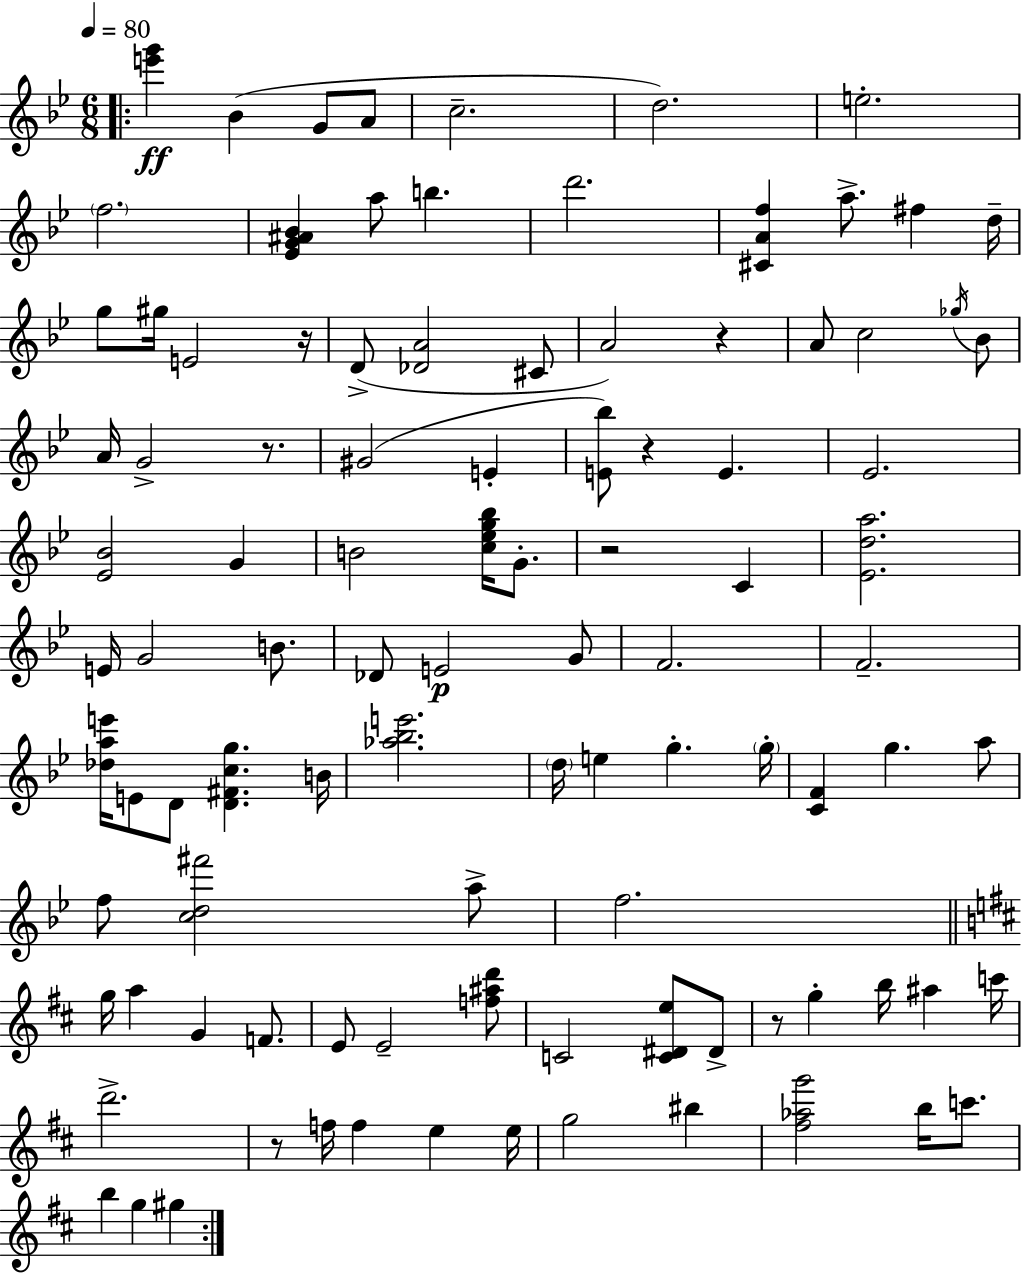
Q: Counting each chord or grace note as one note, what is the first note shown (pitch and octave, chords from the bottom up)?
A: [E6,G6]